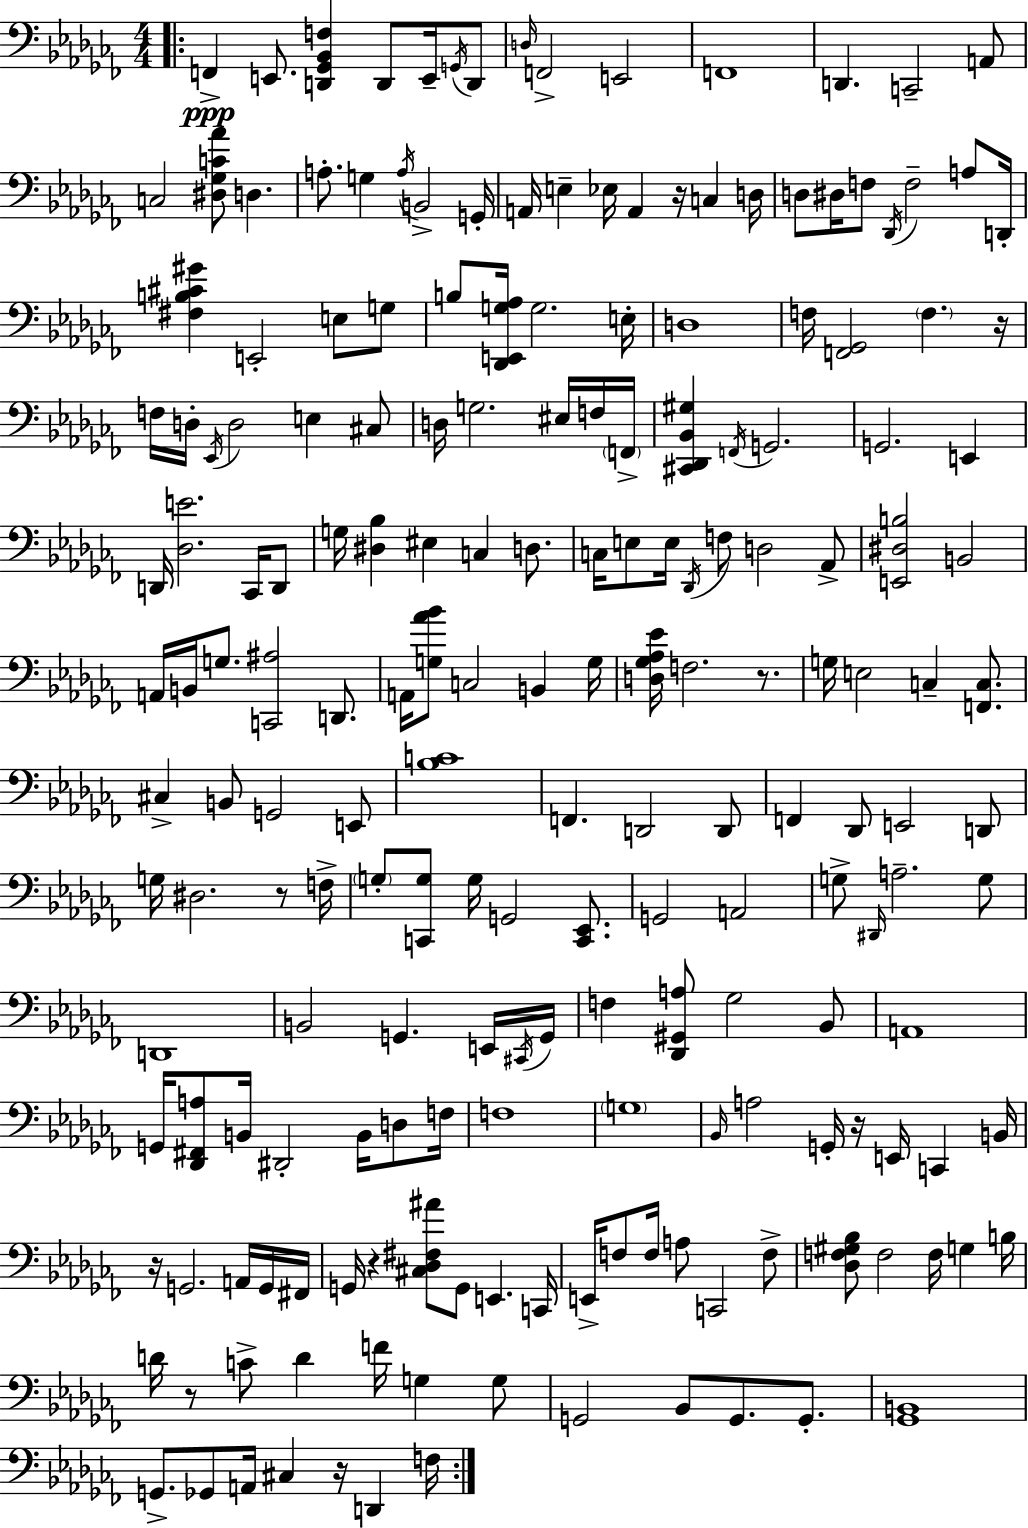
F2/q E2/e. [D2,Gb2,Bb2,F3]/q D2/e E2/s {G2/s} D2/e {D3/s} F2/h E2/h F2/w D2/q. C2/h A2/e C3/h [D#3,Gb3,C4,Ab4]/e D3/q. A3/e. G3/q {A3/s} B2/h G2/s A2/s E3/q Eb3/s A2/q R/s C3/q D3/s D3/e D#3/s F3/e {Db2/s} F3/h A3/e D2/s [F#3,B3,C#4,G#4]/q E2/h E3/e G3/e B3/e [Db2,E2,G3,Ab3]/s G3/h. E3/s D3/w F3/s [F2,Gb2]/h F3/q. R/s F3/s D3/s {Eb2/s} D3/h E3/q C#3/e D3/s G3/h. E#3/s F3/s F2/s [C#2,Db2,Bb2,G#3]/q {F2/s} G2/h. G2/h. E2/q D2/s [Db3,E4]/h. Cb2/s D2/e G3/s [D#3,Bb3]/q E#3/q C3/q D3/e. C3/s E3/e E3/s {Db2/s} F3/e D3/h Ab2/e [E2,D#3,B3]/h B2/h A2/s B2/s G3/e. [C2,A#3]/h D2/e. A2/s [G3,Ab4,Bb4]/e C3/h B2/q G3/s [D3,Gb3,Ab3,Eb4]/s F3/h. R/e. G3/s E3/h C3/q [F2,C3]/e. C#3/q B2/e G2/h E2/e [Bb3,C4]/w F2/q. D2/h D2/e F2/q Db2/e E2/h D2/e G3/s D#3/h. R/e F3/s G3/e [C2,G3]/e G3/s G2/h [C2,Eb2]/e. G2/h A2/h G3/e {D#2/s} A3/h. G3/e D2/w B2/h G2/q. E2/s {C#2/s} G2/s F3/q [Db2,G#2,A3]/e Gb3/h Bb2/e A2/w G2/s [Db2,F#2,A3]/e B2/s D#2/h B2/s D3/e F3/s F3/w G3/w {Bb2/s} A3/h G2/s R/s E2/s C2/q B2/s R/s G2/h. A2/s G2/s F#2/s G2/s R/q [C#3,Db3,F#3,A#4]/e G2/e E2/q. C2/s E2/s F3/e F3/s A3/e C2/h F3/e [Db3,F3,G#3,Bb3]/e F3/h F3/s G3/q B3/s D4/s R/e C4/e D4/q F4/s G3/q G3/e G2/h Bb2/e G2/e. G2/e. [Gb2,B2]/w G2/e. Gb2/e A2/s C#3/q R/s D2/q F3/s